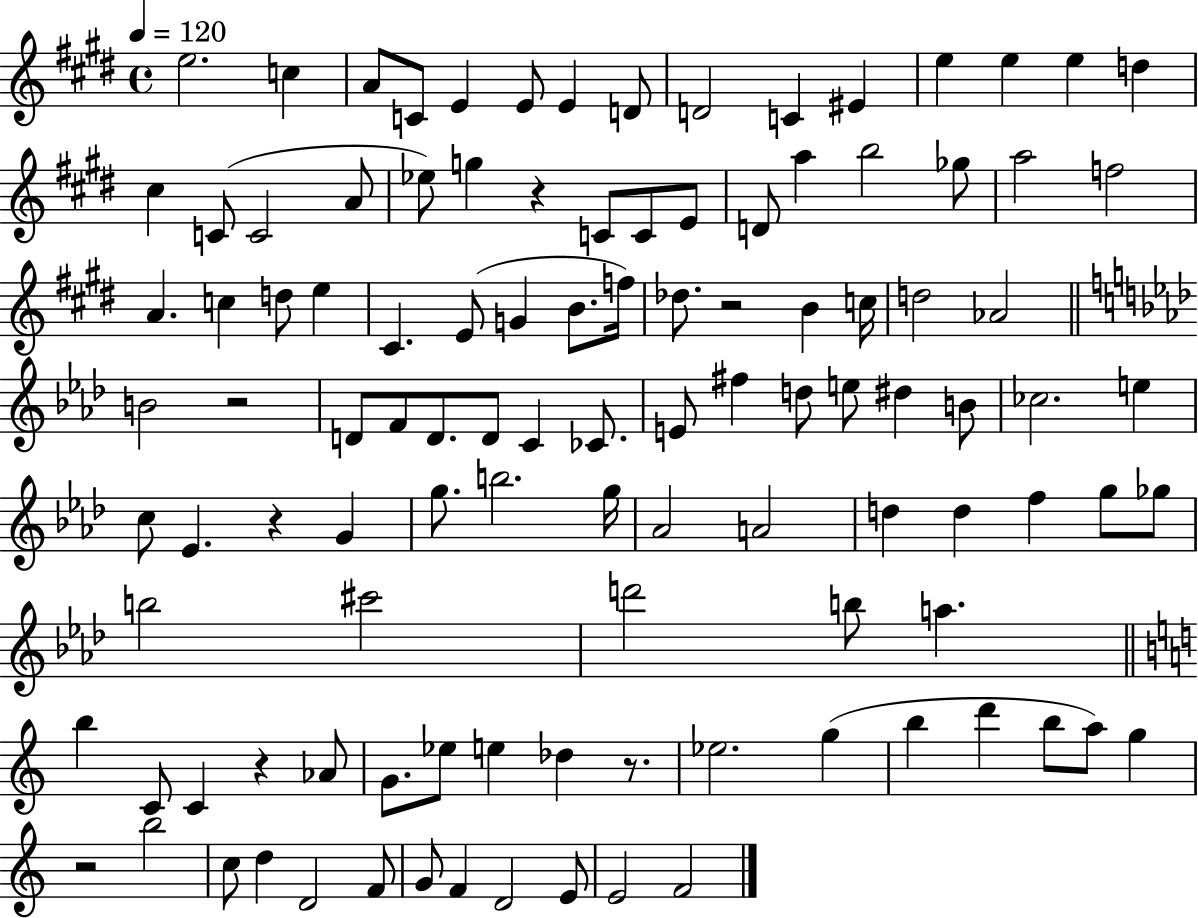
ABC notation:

X:1
T:
M:C
L:1/8
Q:1/4=120
K:E
e6 =c2 | A =C E2 E E2 =D | =D4 =C2 ^E2 | e2 e2 e2 =d2 |
c2 (=C =C4 A | _e) =g2 z2 =C =C =E | =D a2 b4 _g | a4 =f4 |
A3 =c2 =d e2 | C3 (E =G2 B3/2 =f/2) | _d3/2 z4 B2 =c/2 | =d4 _A4 ||
K:Ab
=B4 z4 | =D F =D3/2 =D C2 _C3/2 | =E ^f2 =d =e ^d2 =B | _c6 =e2 |
c E3 z2 G2 | g3/2 =b6 g/2 | A4 =A4 | =d2 =d2 f2 g _g |
=b4 ^c'4 | =d'4 =b =a3 ||
K:Am
b2 C C2 z2 _A | G3/2 _e =e2 _d2 z3/2 | _e6 (g2 | b2 d'2 b a) g2 |
z4 b4 | c d2 D4 F | G F2 D4 E | E4 F4 |]